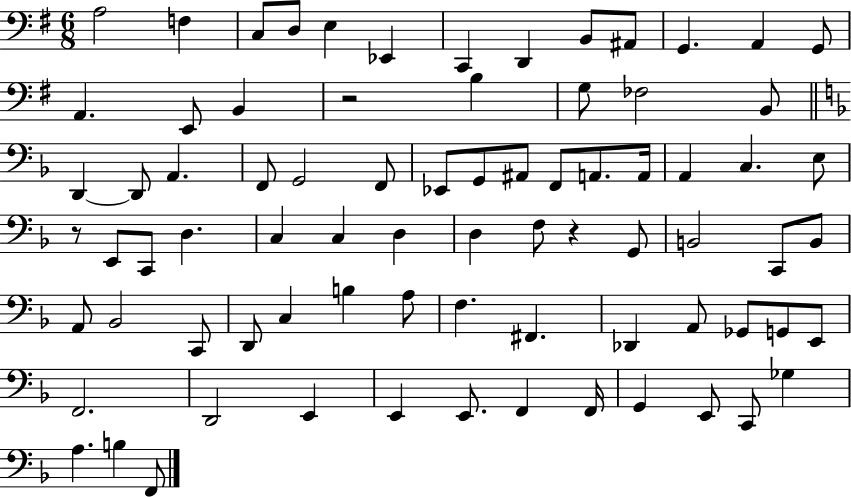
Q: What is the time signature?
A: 6/8